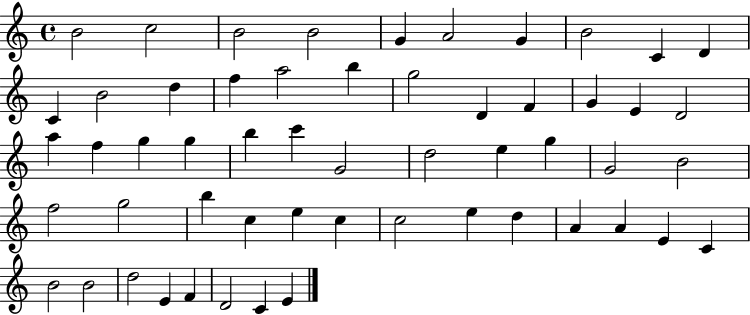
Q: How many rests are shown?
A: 0